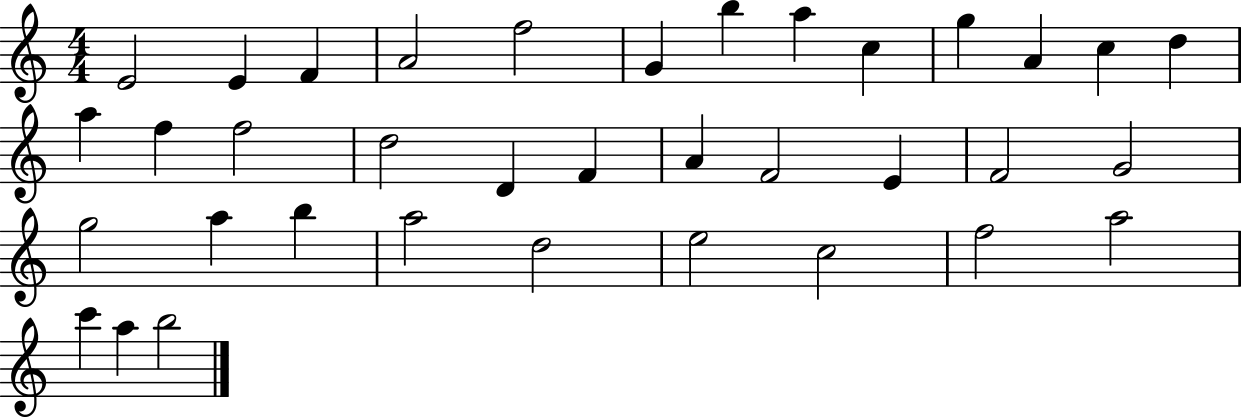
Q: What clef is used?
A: treble